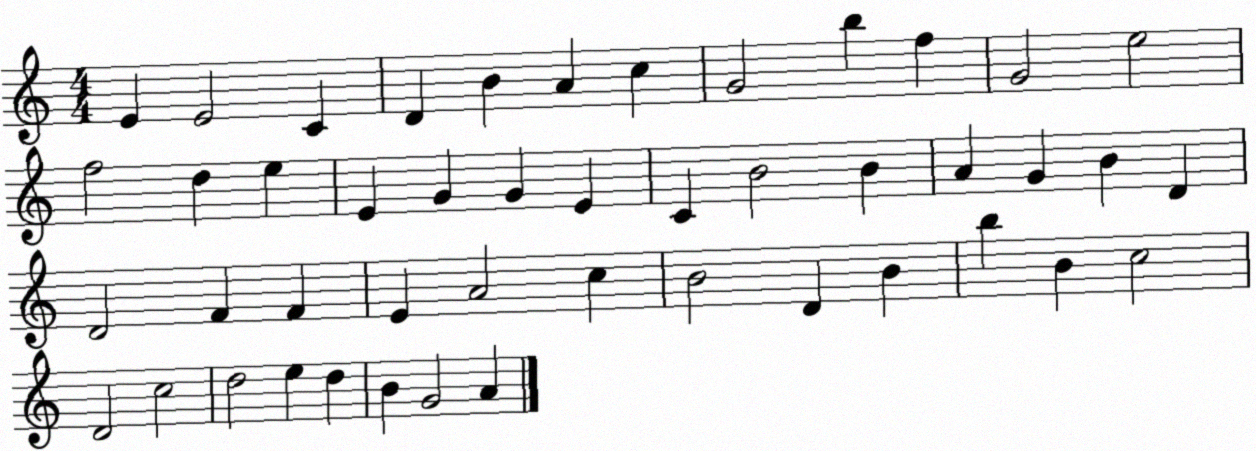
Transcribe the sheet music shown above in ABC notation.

X:1
T:
M:4/4
L:1/8
K:C
E2 E4 C2 | D2 B2 A2 c2 | G4 b2 f2 | G4 e4 |
f4 d2 e2 | E2 G2 G2 E2 | C2 B4 B2 | A2 G2 B2 D2 |
D4 F2 F2 | E2 A4 c2 | B4 D2 B2 | b2 B2 c4 |
D4 c4 | d4 e2 d2 | B2 G4 A2 |]